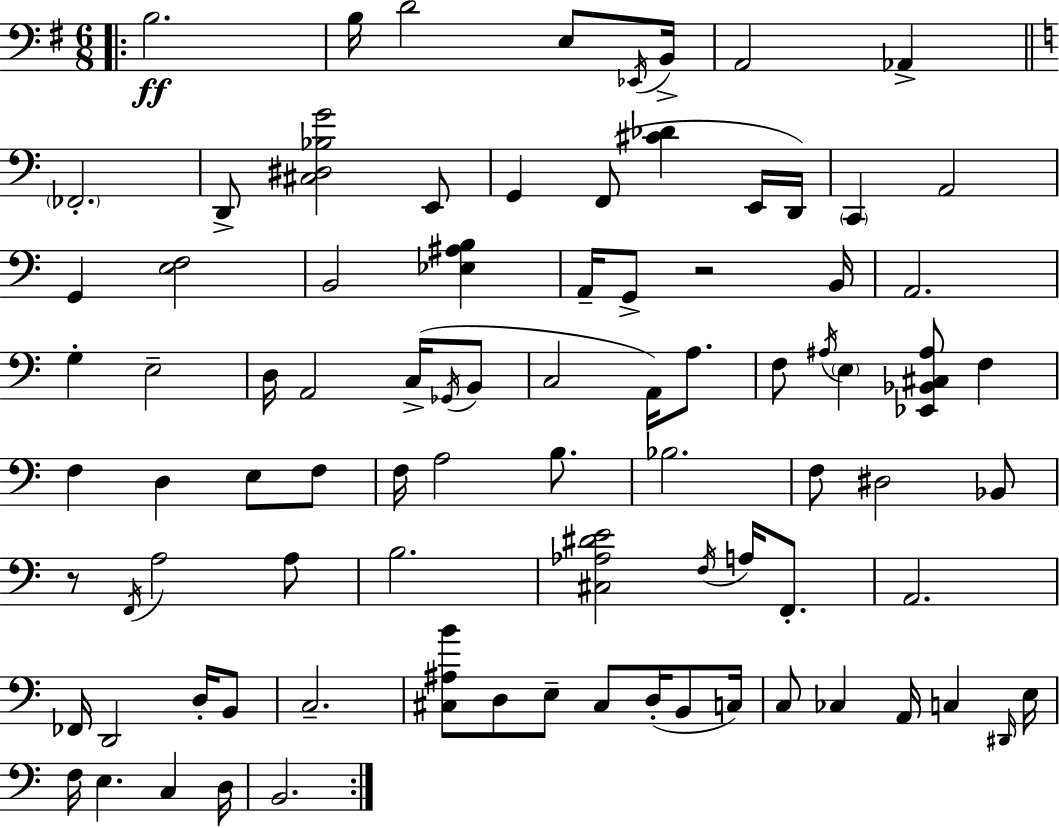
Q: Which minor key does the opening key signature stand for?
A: E minor